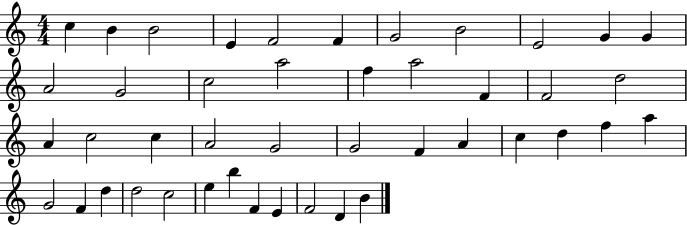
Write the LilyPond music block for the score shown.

{
  \clef treble
  \numericTimeSignature
  \time 4/4
  \key c \major
  c''4 b'4 b'2 | e'4 f'2 f'4 | g'2 b'2 | e'2 g'4 g'4 | \break a'2 g'2 | c''2 a''2 | f''4 a''2 f'4 | f'2 d''2 | \break a'4 c''2 c''4 | a'2 g'2 | g'2 f'4 a'4 | c''4 d''4 f''4 a''4 | \break g'2 f'4 d''4 | d''2 c''2 | e''4 b''4 f'4 e'4 | f'2 d'4 b'4 | \break \bar "|."
}